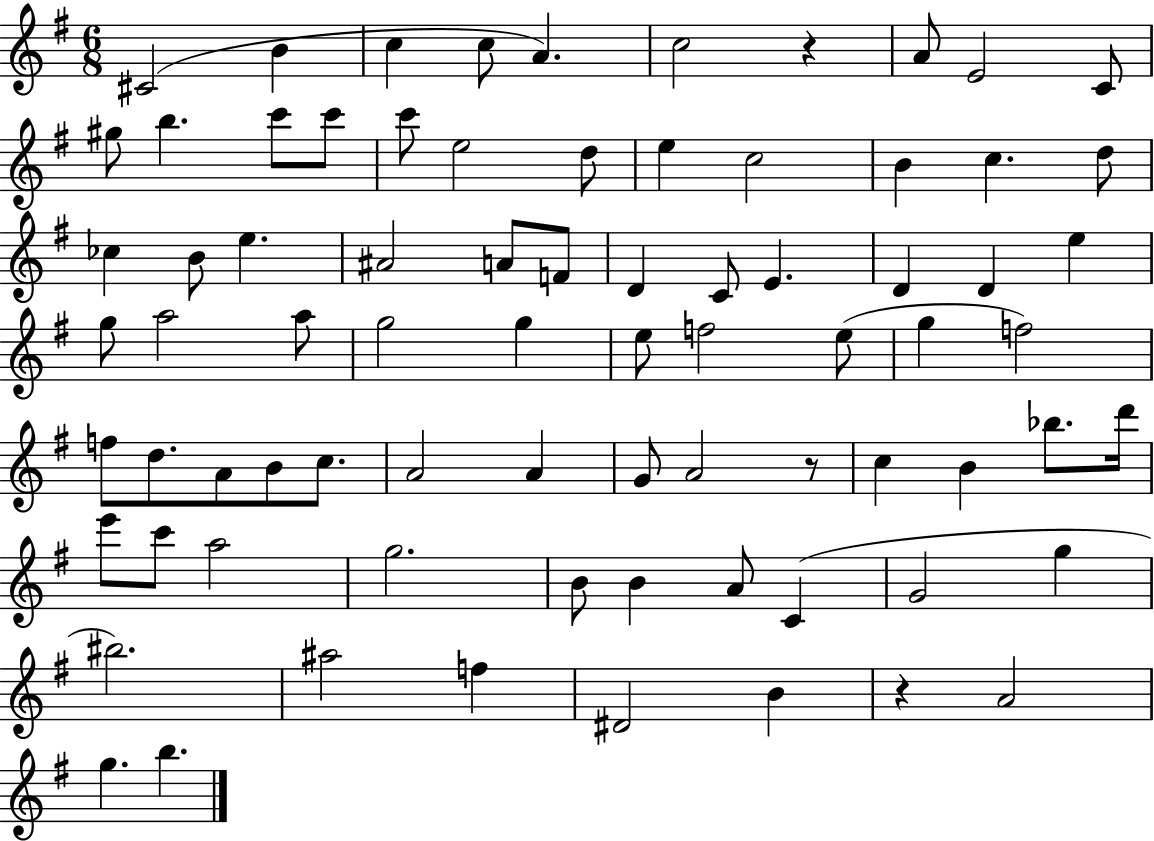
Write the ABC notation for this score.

X:1
T:
M:6/8
L:1/8
K:G
(^C4 B2 | c2 c A3) | c4 z2 | A E4 C |
^g b3 c' c' | c' e4 d | e2 c4 | B2 c3 d |
_c2 B e3 | ^A4 =A =F | D2 C E3 | D2 D2 e2 |
g a4 a | g4 g2 | e =f4 (e | g2 =f4) |
=f d3/2 A B c3/2 | A4 A2 | G A4 z | c2 B2 _b3/2 d'/2 |
e' c' a4 | g6 | B B2 A (C2 | G4 g2 |
^b6) | ^a4 =f2 | ^D4 B2 | z2 A4 |
g3 b3 |]